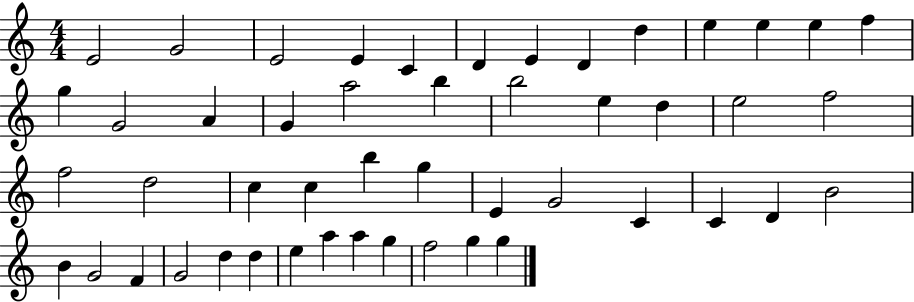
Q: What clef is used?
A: treble